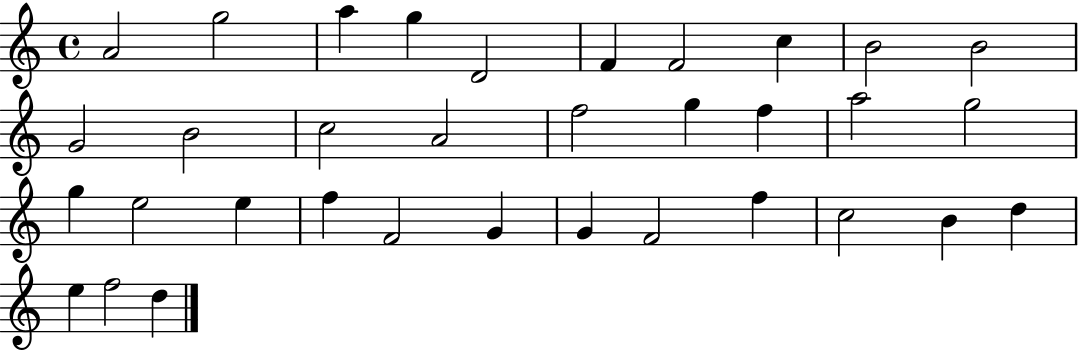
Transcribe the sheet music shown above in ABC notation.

X:1
T:
M:C
L:1/8
K:C
A4 g4 | a2 g2 D4 | F2 F4 c2 | B4 B4 |
G4 B4 | c4 A4 | f4 g2 f2 | a4 g4 |
g2 e4 e2 | f2 F4 G2 | G2 F4 f2 | c4 B2 d2 |
e2 f4 d2 |]